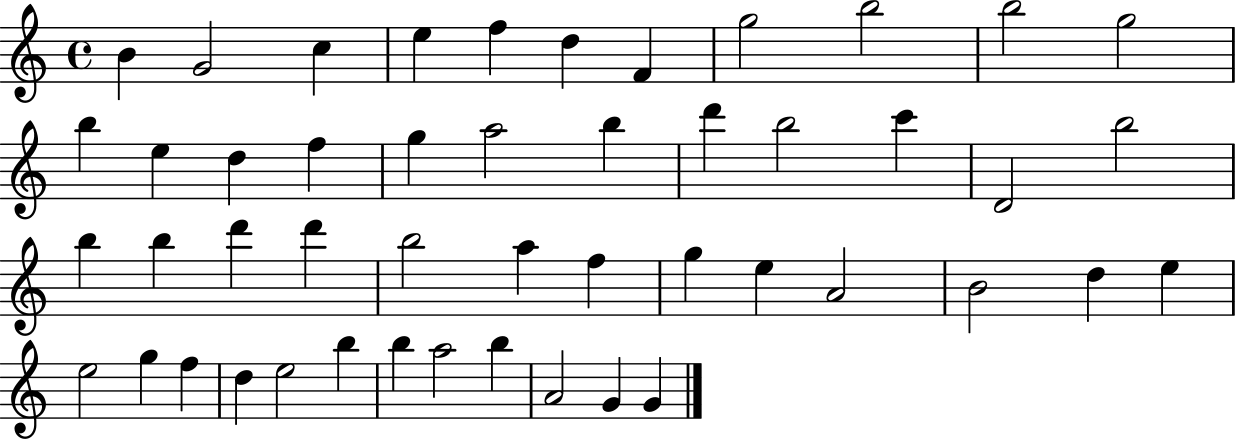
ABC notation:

X:1
T:
M:C
L:1/8
K:C
B2 G4 c2 | e2 f2 d2 F2 | g4 b4 | b4 g4 |
b2 e2 d2 f2 | g2 a4 b2 | d'2 b4 c'2 | D4 b4 |
b2 b2 d'2 d'2 | b4 a2 f2 | g2 e2 A4 | B4 d2 e2 |
e4 g2 f2 | d2 e4 b2 | b2 a4 b2 | A4 G2 G2 |]